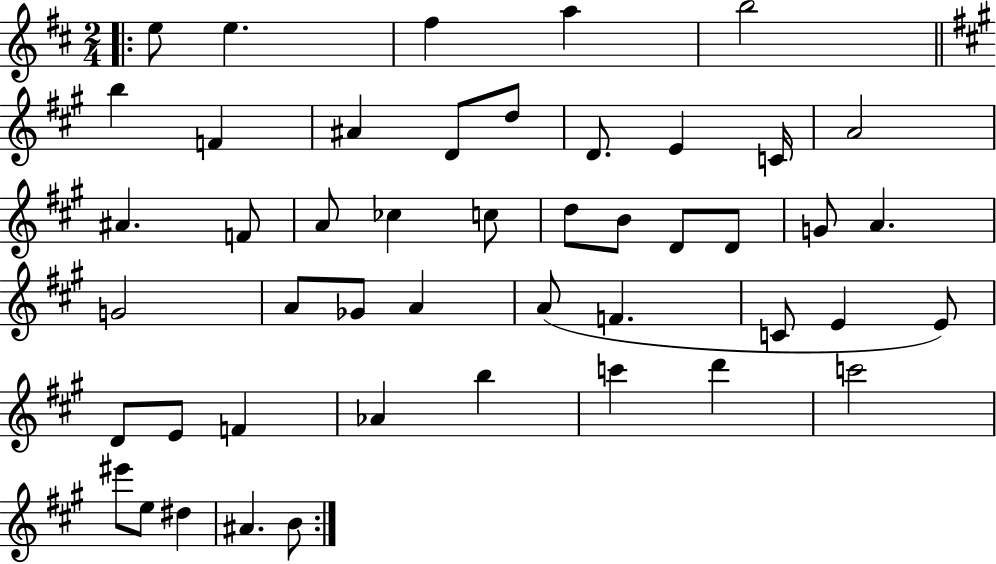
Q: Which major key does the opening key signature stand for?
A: D major